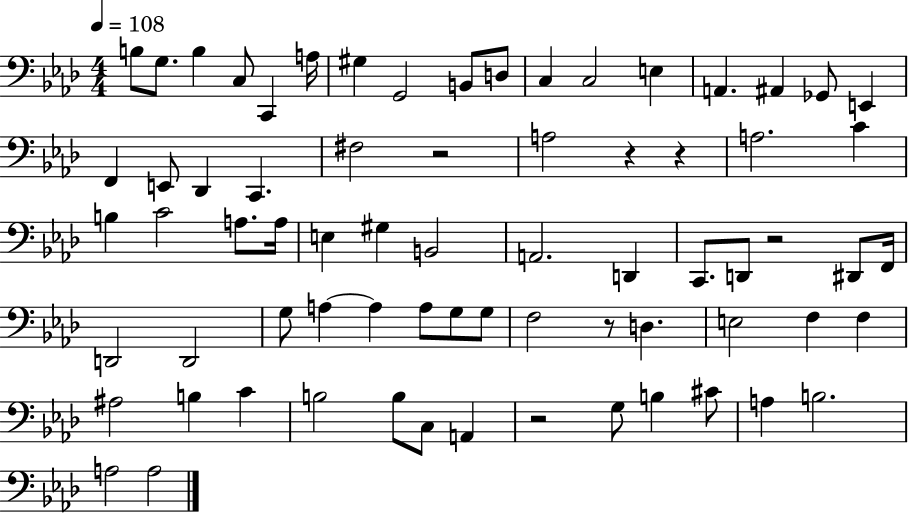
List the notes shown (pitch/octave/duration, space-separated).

B3/e G3/e. B3/q C3/e C2/q A3/s G#3/q G2/h B2/e D3/e C3/q C3/h E3/q A2/q. A#2/q Gb2/e E2/q F2/q E2/e Db2/q C2/q. F#3/h R/h A3/h R/q R/q A3/h. C4/q B3/q C4/h A3/e. A3/s E3/q G#3/q B2/h A2/h. D2/q C2/e. D2/e R/h D#2/e F2/s D2/h D2/h G3/e A3/q A3/q A3/e G3/e G3/e F3/h R/e D3/q. E3/h F3/q F3/q A#3/h B3/q C4/q B3/h B3/e C3/e A2/q R/h G3/e B3/q C#4/e A3/q B3/h. A3/h A3/h